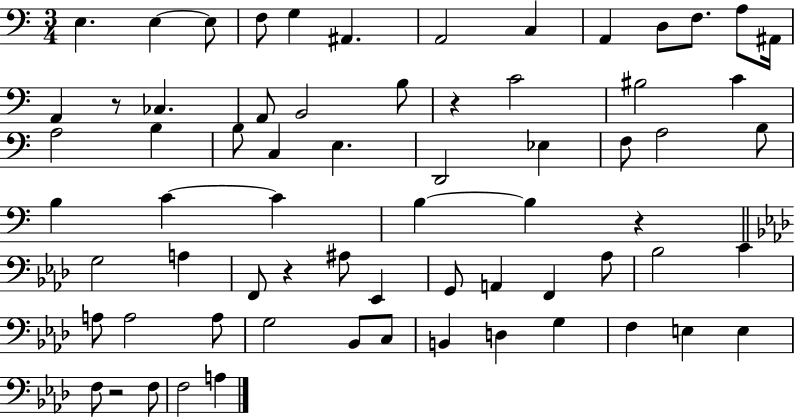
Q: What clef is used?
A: bass